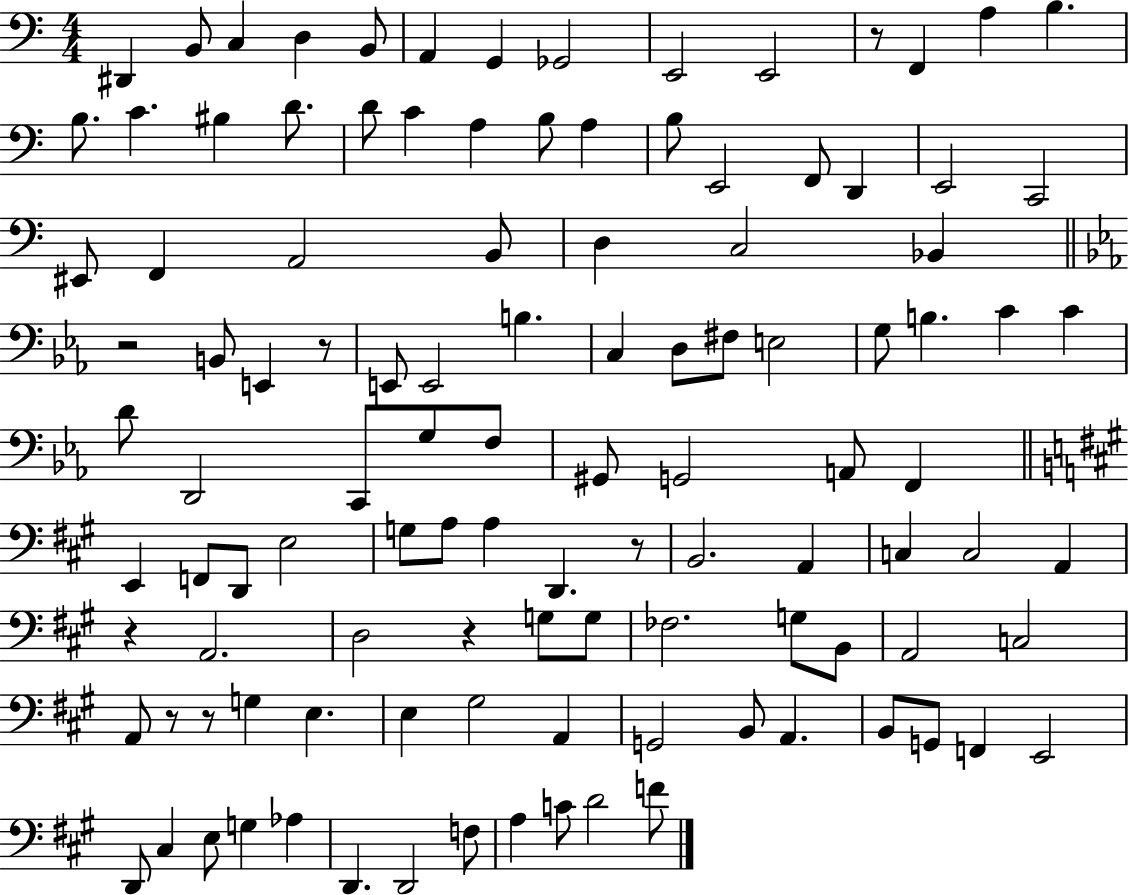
X:1
T:
M:4/4
L:1/8
K:C clef=bass
^D,,2 B,, C,2 =D,2 B,, | A,,2 G,,2 _G,,4 | E,,4 E,,4 | z F,,2 A,2 B,3 |
B,3/2 C3 ^B,2 D3/2 | D C2 A,2 B, A,2 | B, E,,4 F,, D,,2 | E,,4 C,,4 |
^E,, F,,2 A,,4 B,, | D,2 C,4 _B,,2 ||
K:Eb clef=bass
z4 =B,, =E,,2 z | =E,, =E,,4 =B,3 | C,2 D, ^F, =E,4 | G, =B,3 C2 C2 |
D D,,4 C,, G, F, | ^G,, =G,,4 =A,, F,,2 ||
K:A clef=bass
E,,2 =F,, D,, E,4 | =G, A, A,2 D,,3 z | B,,6 A,,2 | =C,2 =C,4 A,,2 |
z2 A,,6 | D,4 z2 =G, =G, | _F,6 =G, B,, | A,,4 =C,4 |
A,, z z =G,2 E,3 | E,2 G,4 A,,2 | =G,,4 B,, A,,3 | B,, =G,, =F,,2 E,,4 |
D,, C,2 E, =G,2 _A,2 | D,,3 D,,4 =F, | A,2 =C D4 =F |]